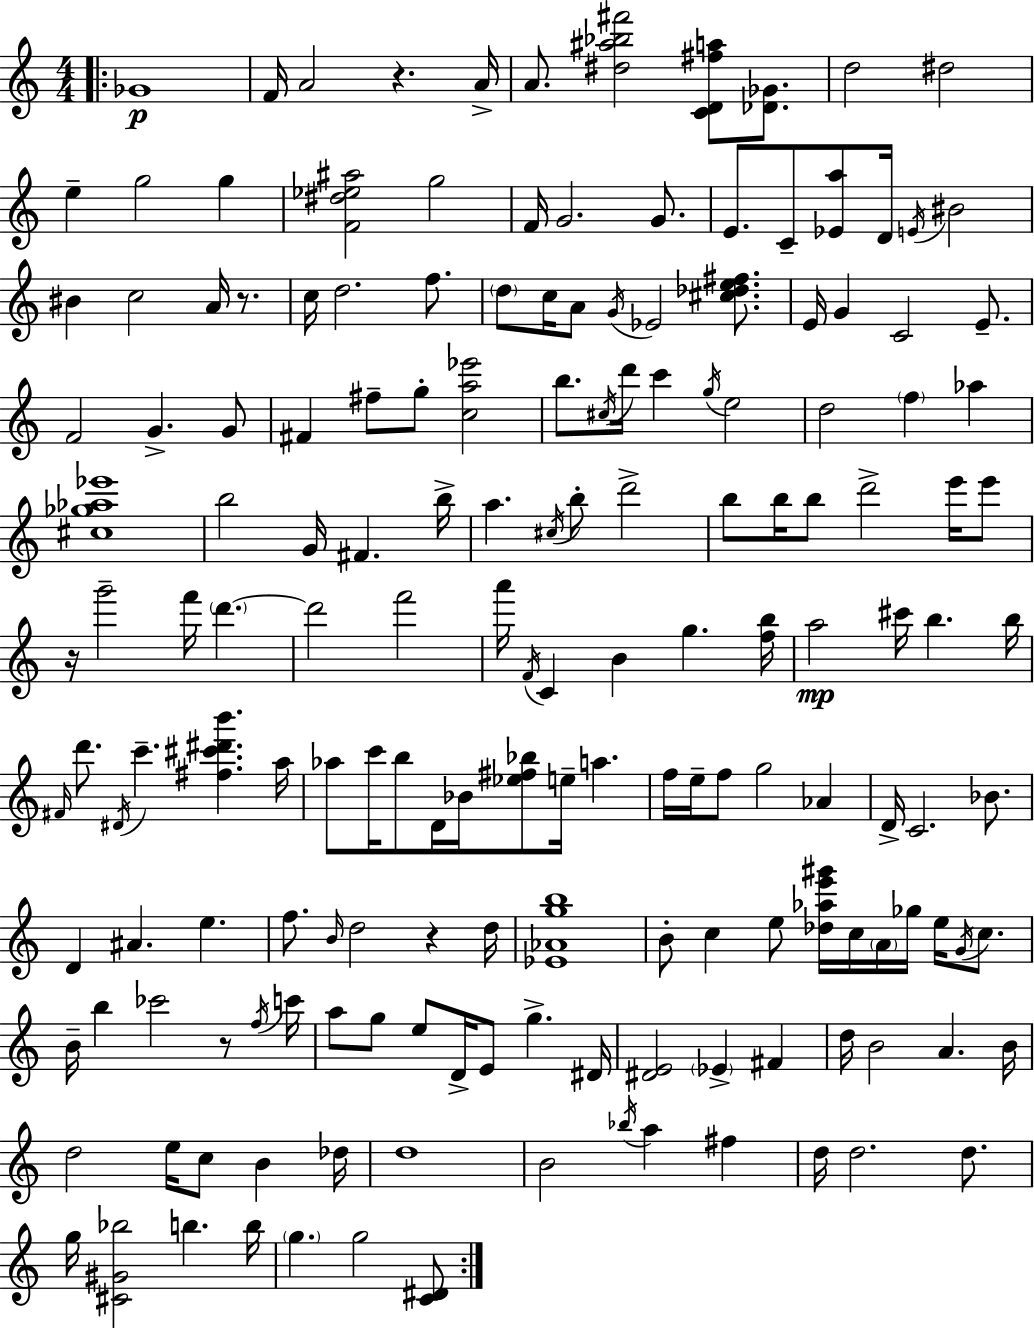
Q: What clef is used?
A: treble